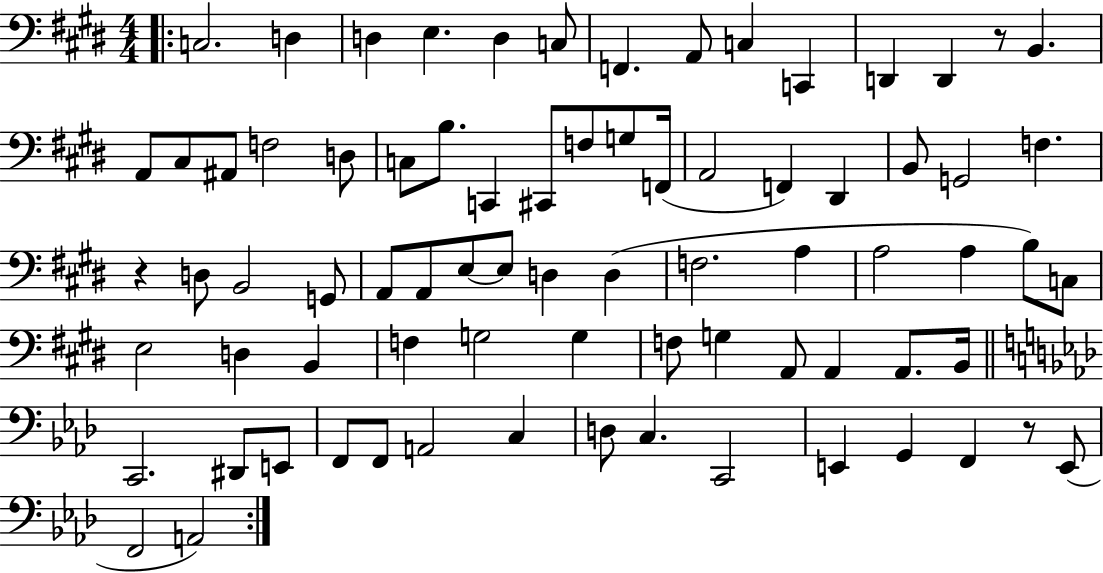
C3/h. D3/q D3/q E3/q. D3/q C3/e F2/q. A2/e C3/q C2/q D2/q D2/q R/e B2/q. A2/e C#3/e A#2/e F3/h D3/e C3/e B3/e. C2/q C#2/e F3/e G3/e F2/s A2/h F2/q D#2/q B2/e G2/h F3/q. R/q D3/e B2/h G2/e A2/e A2/e E3/e E3/e D3/q D3/q F3/h. A3/q A3/h A3/q B3/e C3/e E3/h D3/q B2/q F3/q G3/h G3/q F3/e G3/q A2/e A2/q A2/e. B2/s C2/h. D#2/e E2/e F2/e F2/e A2/h C3/q D3/e C3/q. C2/h E2/q G2/q F2/q R/e E2/e F2/h A2/h